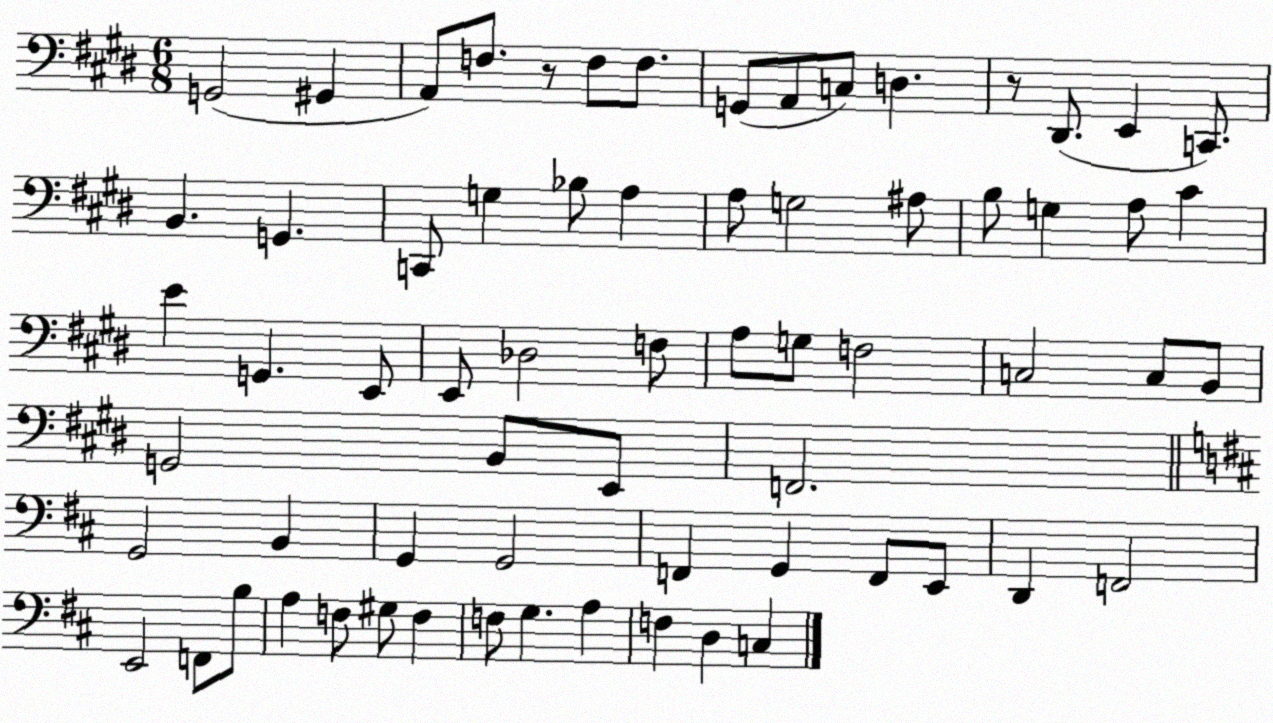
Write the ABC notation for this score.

X:1
T:
M:6/8
L:1/8
K:E clef=bass
(=G,,4 ^G,,2 | A,,) =F,3/2 z =F, =F,3/2 | (=G,, A,, =C,) =D,3 | z (D,,3/2 E,,2 =C,,3/2) |
B,,3 =G,,3 | =C,, =G,2 _B, A,2 | A, =G,4 ^A, | B, =G,2 A, C2 |
E2 =G,,3 E,, | E,, _D,4 =F, | A, =G, =F,4 | =C,4 =C, B,, |
=G,,4 B,, E,, | =F,,6 ||
K:D clef=bass
G,,4 B,,2 | G,,2 G,,4 | =F,,2 G,,2 =F,, E,, | D,,2 =F,,4 |
E,,4 =F,, B, | A,2 =F, ^G, =F,2 | =F, G,3 A,2 | =F,2 D,2 =C,2 |]